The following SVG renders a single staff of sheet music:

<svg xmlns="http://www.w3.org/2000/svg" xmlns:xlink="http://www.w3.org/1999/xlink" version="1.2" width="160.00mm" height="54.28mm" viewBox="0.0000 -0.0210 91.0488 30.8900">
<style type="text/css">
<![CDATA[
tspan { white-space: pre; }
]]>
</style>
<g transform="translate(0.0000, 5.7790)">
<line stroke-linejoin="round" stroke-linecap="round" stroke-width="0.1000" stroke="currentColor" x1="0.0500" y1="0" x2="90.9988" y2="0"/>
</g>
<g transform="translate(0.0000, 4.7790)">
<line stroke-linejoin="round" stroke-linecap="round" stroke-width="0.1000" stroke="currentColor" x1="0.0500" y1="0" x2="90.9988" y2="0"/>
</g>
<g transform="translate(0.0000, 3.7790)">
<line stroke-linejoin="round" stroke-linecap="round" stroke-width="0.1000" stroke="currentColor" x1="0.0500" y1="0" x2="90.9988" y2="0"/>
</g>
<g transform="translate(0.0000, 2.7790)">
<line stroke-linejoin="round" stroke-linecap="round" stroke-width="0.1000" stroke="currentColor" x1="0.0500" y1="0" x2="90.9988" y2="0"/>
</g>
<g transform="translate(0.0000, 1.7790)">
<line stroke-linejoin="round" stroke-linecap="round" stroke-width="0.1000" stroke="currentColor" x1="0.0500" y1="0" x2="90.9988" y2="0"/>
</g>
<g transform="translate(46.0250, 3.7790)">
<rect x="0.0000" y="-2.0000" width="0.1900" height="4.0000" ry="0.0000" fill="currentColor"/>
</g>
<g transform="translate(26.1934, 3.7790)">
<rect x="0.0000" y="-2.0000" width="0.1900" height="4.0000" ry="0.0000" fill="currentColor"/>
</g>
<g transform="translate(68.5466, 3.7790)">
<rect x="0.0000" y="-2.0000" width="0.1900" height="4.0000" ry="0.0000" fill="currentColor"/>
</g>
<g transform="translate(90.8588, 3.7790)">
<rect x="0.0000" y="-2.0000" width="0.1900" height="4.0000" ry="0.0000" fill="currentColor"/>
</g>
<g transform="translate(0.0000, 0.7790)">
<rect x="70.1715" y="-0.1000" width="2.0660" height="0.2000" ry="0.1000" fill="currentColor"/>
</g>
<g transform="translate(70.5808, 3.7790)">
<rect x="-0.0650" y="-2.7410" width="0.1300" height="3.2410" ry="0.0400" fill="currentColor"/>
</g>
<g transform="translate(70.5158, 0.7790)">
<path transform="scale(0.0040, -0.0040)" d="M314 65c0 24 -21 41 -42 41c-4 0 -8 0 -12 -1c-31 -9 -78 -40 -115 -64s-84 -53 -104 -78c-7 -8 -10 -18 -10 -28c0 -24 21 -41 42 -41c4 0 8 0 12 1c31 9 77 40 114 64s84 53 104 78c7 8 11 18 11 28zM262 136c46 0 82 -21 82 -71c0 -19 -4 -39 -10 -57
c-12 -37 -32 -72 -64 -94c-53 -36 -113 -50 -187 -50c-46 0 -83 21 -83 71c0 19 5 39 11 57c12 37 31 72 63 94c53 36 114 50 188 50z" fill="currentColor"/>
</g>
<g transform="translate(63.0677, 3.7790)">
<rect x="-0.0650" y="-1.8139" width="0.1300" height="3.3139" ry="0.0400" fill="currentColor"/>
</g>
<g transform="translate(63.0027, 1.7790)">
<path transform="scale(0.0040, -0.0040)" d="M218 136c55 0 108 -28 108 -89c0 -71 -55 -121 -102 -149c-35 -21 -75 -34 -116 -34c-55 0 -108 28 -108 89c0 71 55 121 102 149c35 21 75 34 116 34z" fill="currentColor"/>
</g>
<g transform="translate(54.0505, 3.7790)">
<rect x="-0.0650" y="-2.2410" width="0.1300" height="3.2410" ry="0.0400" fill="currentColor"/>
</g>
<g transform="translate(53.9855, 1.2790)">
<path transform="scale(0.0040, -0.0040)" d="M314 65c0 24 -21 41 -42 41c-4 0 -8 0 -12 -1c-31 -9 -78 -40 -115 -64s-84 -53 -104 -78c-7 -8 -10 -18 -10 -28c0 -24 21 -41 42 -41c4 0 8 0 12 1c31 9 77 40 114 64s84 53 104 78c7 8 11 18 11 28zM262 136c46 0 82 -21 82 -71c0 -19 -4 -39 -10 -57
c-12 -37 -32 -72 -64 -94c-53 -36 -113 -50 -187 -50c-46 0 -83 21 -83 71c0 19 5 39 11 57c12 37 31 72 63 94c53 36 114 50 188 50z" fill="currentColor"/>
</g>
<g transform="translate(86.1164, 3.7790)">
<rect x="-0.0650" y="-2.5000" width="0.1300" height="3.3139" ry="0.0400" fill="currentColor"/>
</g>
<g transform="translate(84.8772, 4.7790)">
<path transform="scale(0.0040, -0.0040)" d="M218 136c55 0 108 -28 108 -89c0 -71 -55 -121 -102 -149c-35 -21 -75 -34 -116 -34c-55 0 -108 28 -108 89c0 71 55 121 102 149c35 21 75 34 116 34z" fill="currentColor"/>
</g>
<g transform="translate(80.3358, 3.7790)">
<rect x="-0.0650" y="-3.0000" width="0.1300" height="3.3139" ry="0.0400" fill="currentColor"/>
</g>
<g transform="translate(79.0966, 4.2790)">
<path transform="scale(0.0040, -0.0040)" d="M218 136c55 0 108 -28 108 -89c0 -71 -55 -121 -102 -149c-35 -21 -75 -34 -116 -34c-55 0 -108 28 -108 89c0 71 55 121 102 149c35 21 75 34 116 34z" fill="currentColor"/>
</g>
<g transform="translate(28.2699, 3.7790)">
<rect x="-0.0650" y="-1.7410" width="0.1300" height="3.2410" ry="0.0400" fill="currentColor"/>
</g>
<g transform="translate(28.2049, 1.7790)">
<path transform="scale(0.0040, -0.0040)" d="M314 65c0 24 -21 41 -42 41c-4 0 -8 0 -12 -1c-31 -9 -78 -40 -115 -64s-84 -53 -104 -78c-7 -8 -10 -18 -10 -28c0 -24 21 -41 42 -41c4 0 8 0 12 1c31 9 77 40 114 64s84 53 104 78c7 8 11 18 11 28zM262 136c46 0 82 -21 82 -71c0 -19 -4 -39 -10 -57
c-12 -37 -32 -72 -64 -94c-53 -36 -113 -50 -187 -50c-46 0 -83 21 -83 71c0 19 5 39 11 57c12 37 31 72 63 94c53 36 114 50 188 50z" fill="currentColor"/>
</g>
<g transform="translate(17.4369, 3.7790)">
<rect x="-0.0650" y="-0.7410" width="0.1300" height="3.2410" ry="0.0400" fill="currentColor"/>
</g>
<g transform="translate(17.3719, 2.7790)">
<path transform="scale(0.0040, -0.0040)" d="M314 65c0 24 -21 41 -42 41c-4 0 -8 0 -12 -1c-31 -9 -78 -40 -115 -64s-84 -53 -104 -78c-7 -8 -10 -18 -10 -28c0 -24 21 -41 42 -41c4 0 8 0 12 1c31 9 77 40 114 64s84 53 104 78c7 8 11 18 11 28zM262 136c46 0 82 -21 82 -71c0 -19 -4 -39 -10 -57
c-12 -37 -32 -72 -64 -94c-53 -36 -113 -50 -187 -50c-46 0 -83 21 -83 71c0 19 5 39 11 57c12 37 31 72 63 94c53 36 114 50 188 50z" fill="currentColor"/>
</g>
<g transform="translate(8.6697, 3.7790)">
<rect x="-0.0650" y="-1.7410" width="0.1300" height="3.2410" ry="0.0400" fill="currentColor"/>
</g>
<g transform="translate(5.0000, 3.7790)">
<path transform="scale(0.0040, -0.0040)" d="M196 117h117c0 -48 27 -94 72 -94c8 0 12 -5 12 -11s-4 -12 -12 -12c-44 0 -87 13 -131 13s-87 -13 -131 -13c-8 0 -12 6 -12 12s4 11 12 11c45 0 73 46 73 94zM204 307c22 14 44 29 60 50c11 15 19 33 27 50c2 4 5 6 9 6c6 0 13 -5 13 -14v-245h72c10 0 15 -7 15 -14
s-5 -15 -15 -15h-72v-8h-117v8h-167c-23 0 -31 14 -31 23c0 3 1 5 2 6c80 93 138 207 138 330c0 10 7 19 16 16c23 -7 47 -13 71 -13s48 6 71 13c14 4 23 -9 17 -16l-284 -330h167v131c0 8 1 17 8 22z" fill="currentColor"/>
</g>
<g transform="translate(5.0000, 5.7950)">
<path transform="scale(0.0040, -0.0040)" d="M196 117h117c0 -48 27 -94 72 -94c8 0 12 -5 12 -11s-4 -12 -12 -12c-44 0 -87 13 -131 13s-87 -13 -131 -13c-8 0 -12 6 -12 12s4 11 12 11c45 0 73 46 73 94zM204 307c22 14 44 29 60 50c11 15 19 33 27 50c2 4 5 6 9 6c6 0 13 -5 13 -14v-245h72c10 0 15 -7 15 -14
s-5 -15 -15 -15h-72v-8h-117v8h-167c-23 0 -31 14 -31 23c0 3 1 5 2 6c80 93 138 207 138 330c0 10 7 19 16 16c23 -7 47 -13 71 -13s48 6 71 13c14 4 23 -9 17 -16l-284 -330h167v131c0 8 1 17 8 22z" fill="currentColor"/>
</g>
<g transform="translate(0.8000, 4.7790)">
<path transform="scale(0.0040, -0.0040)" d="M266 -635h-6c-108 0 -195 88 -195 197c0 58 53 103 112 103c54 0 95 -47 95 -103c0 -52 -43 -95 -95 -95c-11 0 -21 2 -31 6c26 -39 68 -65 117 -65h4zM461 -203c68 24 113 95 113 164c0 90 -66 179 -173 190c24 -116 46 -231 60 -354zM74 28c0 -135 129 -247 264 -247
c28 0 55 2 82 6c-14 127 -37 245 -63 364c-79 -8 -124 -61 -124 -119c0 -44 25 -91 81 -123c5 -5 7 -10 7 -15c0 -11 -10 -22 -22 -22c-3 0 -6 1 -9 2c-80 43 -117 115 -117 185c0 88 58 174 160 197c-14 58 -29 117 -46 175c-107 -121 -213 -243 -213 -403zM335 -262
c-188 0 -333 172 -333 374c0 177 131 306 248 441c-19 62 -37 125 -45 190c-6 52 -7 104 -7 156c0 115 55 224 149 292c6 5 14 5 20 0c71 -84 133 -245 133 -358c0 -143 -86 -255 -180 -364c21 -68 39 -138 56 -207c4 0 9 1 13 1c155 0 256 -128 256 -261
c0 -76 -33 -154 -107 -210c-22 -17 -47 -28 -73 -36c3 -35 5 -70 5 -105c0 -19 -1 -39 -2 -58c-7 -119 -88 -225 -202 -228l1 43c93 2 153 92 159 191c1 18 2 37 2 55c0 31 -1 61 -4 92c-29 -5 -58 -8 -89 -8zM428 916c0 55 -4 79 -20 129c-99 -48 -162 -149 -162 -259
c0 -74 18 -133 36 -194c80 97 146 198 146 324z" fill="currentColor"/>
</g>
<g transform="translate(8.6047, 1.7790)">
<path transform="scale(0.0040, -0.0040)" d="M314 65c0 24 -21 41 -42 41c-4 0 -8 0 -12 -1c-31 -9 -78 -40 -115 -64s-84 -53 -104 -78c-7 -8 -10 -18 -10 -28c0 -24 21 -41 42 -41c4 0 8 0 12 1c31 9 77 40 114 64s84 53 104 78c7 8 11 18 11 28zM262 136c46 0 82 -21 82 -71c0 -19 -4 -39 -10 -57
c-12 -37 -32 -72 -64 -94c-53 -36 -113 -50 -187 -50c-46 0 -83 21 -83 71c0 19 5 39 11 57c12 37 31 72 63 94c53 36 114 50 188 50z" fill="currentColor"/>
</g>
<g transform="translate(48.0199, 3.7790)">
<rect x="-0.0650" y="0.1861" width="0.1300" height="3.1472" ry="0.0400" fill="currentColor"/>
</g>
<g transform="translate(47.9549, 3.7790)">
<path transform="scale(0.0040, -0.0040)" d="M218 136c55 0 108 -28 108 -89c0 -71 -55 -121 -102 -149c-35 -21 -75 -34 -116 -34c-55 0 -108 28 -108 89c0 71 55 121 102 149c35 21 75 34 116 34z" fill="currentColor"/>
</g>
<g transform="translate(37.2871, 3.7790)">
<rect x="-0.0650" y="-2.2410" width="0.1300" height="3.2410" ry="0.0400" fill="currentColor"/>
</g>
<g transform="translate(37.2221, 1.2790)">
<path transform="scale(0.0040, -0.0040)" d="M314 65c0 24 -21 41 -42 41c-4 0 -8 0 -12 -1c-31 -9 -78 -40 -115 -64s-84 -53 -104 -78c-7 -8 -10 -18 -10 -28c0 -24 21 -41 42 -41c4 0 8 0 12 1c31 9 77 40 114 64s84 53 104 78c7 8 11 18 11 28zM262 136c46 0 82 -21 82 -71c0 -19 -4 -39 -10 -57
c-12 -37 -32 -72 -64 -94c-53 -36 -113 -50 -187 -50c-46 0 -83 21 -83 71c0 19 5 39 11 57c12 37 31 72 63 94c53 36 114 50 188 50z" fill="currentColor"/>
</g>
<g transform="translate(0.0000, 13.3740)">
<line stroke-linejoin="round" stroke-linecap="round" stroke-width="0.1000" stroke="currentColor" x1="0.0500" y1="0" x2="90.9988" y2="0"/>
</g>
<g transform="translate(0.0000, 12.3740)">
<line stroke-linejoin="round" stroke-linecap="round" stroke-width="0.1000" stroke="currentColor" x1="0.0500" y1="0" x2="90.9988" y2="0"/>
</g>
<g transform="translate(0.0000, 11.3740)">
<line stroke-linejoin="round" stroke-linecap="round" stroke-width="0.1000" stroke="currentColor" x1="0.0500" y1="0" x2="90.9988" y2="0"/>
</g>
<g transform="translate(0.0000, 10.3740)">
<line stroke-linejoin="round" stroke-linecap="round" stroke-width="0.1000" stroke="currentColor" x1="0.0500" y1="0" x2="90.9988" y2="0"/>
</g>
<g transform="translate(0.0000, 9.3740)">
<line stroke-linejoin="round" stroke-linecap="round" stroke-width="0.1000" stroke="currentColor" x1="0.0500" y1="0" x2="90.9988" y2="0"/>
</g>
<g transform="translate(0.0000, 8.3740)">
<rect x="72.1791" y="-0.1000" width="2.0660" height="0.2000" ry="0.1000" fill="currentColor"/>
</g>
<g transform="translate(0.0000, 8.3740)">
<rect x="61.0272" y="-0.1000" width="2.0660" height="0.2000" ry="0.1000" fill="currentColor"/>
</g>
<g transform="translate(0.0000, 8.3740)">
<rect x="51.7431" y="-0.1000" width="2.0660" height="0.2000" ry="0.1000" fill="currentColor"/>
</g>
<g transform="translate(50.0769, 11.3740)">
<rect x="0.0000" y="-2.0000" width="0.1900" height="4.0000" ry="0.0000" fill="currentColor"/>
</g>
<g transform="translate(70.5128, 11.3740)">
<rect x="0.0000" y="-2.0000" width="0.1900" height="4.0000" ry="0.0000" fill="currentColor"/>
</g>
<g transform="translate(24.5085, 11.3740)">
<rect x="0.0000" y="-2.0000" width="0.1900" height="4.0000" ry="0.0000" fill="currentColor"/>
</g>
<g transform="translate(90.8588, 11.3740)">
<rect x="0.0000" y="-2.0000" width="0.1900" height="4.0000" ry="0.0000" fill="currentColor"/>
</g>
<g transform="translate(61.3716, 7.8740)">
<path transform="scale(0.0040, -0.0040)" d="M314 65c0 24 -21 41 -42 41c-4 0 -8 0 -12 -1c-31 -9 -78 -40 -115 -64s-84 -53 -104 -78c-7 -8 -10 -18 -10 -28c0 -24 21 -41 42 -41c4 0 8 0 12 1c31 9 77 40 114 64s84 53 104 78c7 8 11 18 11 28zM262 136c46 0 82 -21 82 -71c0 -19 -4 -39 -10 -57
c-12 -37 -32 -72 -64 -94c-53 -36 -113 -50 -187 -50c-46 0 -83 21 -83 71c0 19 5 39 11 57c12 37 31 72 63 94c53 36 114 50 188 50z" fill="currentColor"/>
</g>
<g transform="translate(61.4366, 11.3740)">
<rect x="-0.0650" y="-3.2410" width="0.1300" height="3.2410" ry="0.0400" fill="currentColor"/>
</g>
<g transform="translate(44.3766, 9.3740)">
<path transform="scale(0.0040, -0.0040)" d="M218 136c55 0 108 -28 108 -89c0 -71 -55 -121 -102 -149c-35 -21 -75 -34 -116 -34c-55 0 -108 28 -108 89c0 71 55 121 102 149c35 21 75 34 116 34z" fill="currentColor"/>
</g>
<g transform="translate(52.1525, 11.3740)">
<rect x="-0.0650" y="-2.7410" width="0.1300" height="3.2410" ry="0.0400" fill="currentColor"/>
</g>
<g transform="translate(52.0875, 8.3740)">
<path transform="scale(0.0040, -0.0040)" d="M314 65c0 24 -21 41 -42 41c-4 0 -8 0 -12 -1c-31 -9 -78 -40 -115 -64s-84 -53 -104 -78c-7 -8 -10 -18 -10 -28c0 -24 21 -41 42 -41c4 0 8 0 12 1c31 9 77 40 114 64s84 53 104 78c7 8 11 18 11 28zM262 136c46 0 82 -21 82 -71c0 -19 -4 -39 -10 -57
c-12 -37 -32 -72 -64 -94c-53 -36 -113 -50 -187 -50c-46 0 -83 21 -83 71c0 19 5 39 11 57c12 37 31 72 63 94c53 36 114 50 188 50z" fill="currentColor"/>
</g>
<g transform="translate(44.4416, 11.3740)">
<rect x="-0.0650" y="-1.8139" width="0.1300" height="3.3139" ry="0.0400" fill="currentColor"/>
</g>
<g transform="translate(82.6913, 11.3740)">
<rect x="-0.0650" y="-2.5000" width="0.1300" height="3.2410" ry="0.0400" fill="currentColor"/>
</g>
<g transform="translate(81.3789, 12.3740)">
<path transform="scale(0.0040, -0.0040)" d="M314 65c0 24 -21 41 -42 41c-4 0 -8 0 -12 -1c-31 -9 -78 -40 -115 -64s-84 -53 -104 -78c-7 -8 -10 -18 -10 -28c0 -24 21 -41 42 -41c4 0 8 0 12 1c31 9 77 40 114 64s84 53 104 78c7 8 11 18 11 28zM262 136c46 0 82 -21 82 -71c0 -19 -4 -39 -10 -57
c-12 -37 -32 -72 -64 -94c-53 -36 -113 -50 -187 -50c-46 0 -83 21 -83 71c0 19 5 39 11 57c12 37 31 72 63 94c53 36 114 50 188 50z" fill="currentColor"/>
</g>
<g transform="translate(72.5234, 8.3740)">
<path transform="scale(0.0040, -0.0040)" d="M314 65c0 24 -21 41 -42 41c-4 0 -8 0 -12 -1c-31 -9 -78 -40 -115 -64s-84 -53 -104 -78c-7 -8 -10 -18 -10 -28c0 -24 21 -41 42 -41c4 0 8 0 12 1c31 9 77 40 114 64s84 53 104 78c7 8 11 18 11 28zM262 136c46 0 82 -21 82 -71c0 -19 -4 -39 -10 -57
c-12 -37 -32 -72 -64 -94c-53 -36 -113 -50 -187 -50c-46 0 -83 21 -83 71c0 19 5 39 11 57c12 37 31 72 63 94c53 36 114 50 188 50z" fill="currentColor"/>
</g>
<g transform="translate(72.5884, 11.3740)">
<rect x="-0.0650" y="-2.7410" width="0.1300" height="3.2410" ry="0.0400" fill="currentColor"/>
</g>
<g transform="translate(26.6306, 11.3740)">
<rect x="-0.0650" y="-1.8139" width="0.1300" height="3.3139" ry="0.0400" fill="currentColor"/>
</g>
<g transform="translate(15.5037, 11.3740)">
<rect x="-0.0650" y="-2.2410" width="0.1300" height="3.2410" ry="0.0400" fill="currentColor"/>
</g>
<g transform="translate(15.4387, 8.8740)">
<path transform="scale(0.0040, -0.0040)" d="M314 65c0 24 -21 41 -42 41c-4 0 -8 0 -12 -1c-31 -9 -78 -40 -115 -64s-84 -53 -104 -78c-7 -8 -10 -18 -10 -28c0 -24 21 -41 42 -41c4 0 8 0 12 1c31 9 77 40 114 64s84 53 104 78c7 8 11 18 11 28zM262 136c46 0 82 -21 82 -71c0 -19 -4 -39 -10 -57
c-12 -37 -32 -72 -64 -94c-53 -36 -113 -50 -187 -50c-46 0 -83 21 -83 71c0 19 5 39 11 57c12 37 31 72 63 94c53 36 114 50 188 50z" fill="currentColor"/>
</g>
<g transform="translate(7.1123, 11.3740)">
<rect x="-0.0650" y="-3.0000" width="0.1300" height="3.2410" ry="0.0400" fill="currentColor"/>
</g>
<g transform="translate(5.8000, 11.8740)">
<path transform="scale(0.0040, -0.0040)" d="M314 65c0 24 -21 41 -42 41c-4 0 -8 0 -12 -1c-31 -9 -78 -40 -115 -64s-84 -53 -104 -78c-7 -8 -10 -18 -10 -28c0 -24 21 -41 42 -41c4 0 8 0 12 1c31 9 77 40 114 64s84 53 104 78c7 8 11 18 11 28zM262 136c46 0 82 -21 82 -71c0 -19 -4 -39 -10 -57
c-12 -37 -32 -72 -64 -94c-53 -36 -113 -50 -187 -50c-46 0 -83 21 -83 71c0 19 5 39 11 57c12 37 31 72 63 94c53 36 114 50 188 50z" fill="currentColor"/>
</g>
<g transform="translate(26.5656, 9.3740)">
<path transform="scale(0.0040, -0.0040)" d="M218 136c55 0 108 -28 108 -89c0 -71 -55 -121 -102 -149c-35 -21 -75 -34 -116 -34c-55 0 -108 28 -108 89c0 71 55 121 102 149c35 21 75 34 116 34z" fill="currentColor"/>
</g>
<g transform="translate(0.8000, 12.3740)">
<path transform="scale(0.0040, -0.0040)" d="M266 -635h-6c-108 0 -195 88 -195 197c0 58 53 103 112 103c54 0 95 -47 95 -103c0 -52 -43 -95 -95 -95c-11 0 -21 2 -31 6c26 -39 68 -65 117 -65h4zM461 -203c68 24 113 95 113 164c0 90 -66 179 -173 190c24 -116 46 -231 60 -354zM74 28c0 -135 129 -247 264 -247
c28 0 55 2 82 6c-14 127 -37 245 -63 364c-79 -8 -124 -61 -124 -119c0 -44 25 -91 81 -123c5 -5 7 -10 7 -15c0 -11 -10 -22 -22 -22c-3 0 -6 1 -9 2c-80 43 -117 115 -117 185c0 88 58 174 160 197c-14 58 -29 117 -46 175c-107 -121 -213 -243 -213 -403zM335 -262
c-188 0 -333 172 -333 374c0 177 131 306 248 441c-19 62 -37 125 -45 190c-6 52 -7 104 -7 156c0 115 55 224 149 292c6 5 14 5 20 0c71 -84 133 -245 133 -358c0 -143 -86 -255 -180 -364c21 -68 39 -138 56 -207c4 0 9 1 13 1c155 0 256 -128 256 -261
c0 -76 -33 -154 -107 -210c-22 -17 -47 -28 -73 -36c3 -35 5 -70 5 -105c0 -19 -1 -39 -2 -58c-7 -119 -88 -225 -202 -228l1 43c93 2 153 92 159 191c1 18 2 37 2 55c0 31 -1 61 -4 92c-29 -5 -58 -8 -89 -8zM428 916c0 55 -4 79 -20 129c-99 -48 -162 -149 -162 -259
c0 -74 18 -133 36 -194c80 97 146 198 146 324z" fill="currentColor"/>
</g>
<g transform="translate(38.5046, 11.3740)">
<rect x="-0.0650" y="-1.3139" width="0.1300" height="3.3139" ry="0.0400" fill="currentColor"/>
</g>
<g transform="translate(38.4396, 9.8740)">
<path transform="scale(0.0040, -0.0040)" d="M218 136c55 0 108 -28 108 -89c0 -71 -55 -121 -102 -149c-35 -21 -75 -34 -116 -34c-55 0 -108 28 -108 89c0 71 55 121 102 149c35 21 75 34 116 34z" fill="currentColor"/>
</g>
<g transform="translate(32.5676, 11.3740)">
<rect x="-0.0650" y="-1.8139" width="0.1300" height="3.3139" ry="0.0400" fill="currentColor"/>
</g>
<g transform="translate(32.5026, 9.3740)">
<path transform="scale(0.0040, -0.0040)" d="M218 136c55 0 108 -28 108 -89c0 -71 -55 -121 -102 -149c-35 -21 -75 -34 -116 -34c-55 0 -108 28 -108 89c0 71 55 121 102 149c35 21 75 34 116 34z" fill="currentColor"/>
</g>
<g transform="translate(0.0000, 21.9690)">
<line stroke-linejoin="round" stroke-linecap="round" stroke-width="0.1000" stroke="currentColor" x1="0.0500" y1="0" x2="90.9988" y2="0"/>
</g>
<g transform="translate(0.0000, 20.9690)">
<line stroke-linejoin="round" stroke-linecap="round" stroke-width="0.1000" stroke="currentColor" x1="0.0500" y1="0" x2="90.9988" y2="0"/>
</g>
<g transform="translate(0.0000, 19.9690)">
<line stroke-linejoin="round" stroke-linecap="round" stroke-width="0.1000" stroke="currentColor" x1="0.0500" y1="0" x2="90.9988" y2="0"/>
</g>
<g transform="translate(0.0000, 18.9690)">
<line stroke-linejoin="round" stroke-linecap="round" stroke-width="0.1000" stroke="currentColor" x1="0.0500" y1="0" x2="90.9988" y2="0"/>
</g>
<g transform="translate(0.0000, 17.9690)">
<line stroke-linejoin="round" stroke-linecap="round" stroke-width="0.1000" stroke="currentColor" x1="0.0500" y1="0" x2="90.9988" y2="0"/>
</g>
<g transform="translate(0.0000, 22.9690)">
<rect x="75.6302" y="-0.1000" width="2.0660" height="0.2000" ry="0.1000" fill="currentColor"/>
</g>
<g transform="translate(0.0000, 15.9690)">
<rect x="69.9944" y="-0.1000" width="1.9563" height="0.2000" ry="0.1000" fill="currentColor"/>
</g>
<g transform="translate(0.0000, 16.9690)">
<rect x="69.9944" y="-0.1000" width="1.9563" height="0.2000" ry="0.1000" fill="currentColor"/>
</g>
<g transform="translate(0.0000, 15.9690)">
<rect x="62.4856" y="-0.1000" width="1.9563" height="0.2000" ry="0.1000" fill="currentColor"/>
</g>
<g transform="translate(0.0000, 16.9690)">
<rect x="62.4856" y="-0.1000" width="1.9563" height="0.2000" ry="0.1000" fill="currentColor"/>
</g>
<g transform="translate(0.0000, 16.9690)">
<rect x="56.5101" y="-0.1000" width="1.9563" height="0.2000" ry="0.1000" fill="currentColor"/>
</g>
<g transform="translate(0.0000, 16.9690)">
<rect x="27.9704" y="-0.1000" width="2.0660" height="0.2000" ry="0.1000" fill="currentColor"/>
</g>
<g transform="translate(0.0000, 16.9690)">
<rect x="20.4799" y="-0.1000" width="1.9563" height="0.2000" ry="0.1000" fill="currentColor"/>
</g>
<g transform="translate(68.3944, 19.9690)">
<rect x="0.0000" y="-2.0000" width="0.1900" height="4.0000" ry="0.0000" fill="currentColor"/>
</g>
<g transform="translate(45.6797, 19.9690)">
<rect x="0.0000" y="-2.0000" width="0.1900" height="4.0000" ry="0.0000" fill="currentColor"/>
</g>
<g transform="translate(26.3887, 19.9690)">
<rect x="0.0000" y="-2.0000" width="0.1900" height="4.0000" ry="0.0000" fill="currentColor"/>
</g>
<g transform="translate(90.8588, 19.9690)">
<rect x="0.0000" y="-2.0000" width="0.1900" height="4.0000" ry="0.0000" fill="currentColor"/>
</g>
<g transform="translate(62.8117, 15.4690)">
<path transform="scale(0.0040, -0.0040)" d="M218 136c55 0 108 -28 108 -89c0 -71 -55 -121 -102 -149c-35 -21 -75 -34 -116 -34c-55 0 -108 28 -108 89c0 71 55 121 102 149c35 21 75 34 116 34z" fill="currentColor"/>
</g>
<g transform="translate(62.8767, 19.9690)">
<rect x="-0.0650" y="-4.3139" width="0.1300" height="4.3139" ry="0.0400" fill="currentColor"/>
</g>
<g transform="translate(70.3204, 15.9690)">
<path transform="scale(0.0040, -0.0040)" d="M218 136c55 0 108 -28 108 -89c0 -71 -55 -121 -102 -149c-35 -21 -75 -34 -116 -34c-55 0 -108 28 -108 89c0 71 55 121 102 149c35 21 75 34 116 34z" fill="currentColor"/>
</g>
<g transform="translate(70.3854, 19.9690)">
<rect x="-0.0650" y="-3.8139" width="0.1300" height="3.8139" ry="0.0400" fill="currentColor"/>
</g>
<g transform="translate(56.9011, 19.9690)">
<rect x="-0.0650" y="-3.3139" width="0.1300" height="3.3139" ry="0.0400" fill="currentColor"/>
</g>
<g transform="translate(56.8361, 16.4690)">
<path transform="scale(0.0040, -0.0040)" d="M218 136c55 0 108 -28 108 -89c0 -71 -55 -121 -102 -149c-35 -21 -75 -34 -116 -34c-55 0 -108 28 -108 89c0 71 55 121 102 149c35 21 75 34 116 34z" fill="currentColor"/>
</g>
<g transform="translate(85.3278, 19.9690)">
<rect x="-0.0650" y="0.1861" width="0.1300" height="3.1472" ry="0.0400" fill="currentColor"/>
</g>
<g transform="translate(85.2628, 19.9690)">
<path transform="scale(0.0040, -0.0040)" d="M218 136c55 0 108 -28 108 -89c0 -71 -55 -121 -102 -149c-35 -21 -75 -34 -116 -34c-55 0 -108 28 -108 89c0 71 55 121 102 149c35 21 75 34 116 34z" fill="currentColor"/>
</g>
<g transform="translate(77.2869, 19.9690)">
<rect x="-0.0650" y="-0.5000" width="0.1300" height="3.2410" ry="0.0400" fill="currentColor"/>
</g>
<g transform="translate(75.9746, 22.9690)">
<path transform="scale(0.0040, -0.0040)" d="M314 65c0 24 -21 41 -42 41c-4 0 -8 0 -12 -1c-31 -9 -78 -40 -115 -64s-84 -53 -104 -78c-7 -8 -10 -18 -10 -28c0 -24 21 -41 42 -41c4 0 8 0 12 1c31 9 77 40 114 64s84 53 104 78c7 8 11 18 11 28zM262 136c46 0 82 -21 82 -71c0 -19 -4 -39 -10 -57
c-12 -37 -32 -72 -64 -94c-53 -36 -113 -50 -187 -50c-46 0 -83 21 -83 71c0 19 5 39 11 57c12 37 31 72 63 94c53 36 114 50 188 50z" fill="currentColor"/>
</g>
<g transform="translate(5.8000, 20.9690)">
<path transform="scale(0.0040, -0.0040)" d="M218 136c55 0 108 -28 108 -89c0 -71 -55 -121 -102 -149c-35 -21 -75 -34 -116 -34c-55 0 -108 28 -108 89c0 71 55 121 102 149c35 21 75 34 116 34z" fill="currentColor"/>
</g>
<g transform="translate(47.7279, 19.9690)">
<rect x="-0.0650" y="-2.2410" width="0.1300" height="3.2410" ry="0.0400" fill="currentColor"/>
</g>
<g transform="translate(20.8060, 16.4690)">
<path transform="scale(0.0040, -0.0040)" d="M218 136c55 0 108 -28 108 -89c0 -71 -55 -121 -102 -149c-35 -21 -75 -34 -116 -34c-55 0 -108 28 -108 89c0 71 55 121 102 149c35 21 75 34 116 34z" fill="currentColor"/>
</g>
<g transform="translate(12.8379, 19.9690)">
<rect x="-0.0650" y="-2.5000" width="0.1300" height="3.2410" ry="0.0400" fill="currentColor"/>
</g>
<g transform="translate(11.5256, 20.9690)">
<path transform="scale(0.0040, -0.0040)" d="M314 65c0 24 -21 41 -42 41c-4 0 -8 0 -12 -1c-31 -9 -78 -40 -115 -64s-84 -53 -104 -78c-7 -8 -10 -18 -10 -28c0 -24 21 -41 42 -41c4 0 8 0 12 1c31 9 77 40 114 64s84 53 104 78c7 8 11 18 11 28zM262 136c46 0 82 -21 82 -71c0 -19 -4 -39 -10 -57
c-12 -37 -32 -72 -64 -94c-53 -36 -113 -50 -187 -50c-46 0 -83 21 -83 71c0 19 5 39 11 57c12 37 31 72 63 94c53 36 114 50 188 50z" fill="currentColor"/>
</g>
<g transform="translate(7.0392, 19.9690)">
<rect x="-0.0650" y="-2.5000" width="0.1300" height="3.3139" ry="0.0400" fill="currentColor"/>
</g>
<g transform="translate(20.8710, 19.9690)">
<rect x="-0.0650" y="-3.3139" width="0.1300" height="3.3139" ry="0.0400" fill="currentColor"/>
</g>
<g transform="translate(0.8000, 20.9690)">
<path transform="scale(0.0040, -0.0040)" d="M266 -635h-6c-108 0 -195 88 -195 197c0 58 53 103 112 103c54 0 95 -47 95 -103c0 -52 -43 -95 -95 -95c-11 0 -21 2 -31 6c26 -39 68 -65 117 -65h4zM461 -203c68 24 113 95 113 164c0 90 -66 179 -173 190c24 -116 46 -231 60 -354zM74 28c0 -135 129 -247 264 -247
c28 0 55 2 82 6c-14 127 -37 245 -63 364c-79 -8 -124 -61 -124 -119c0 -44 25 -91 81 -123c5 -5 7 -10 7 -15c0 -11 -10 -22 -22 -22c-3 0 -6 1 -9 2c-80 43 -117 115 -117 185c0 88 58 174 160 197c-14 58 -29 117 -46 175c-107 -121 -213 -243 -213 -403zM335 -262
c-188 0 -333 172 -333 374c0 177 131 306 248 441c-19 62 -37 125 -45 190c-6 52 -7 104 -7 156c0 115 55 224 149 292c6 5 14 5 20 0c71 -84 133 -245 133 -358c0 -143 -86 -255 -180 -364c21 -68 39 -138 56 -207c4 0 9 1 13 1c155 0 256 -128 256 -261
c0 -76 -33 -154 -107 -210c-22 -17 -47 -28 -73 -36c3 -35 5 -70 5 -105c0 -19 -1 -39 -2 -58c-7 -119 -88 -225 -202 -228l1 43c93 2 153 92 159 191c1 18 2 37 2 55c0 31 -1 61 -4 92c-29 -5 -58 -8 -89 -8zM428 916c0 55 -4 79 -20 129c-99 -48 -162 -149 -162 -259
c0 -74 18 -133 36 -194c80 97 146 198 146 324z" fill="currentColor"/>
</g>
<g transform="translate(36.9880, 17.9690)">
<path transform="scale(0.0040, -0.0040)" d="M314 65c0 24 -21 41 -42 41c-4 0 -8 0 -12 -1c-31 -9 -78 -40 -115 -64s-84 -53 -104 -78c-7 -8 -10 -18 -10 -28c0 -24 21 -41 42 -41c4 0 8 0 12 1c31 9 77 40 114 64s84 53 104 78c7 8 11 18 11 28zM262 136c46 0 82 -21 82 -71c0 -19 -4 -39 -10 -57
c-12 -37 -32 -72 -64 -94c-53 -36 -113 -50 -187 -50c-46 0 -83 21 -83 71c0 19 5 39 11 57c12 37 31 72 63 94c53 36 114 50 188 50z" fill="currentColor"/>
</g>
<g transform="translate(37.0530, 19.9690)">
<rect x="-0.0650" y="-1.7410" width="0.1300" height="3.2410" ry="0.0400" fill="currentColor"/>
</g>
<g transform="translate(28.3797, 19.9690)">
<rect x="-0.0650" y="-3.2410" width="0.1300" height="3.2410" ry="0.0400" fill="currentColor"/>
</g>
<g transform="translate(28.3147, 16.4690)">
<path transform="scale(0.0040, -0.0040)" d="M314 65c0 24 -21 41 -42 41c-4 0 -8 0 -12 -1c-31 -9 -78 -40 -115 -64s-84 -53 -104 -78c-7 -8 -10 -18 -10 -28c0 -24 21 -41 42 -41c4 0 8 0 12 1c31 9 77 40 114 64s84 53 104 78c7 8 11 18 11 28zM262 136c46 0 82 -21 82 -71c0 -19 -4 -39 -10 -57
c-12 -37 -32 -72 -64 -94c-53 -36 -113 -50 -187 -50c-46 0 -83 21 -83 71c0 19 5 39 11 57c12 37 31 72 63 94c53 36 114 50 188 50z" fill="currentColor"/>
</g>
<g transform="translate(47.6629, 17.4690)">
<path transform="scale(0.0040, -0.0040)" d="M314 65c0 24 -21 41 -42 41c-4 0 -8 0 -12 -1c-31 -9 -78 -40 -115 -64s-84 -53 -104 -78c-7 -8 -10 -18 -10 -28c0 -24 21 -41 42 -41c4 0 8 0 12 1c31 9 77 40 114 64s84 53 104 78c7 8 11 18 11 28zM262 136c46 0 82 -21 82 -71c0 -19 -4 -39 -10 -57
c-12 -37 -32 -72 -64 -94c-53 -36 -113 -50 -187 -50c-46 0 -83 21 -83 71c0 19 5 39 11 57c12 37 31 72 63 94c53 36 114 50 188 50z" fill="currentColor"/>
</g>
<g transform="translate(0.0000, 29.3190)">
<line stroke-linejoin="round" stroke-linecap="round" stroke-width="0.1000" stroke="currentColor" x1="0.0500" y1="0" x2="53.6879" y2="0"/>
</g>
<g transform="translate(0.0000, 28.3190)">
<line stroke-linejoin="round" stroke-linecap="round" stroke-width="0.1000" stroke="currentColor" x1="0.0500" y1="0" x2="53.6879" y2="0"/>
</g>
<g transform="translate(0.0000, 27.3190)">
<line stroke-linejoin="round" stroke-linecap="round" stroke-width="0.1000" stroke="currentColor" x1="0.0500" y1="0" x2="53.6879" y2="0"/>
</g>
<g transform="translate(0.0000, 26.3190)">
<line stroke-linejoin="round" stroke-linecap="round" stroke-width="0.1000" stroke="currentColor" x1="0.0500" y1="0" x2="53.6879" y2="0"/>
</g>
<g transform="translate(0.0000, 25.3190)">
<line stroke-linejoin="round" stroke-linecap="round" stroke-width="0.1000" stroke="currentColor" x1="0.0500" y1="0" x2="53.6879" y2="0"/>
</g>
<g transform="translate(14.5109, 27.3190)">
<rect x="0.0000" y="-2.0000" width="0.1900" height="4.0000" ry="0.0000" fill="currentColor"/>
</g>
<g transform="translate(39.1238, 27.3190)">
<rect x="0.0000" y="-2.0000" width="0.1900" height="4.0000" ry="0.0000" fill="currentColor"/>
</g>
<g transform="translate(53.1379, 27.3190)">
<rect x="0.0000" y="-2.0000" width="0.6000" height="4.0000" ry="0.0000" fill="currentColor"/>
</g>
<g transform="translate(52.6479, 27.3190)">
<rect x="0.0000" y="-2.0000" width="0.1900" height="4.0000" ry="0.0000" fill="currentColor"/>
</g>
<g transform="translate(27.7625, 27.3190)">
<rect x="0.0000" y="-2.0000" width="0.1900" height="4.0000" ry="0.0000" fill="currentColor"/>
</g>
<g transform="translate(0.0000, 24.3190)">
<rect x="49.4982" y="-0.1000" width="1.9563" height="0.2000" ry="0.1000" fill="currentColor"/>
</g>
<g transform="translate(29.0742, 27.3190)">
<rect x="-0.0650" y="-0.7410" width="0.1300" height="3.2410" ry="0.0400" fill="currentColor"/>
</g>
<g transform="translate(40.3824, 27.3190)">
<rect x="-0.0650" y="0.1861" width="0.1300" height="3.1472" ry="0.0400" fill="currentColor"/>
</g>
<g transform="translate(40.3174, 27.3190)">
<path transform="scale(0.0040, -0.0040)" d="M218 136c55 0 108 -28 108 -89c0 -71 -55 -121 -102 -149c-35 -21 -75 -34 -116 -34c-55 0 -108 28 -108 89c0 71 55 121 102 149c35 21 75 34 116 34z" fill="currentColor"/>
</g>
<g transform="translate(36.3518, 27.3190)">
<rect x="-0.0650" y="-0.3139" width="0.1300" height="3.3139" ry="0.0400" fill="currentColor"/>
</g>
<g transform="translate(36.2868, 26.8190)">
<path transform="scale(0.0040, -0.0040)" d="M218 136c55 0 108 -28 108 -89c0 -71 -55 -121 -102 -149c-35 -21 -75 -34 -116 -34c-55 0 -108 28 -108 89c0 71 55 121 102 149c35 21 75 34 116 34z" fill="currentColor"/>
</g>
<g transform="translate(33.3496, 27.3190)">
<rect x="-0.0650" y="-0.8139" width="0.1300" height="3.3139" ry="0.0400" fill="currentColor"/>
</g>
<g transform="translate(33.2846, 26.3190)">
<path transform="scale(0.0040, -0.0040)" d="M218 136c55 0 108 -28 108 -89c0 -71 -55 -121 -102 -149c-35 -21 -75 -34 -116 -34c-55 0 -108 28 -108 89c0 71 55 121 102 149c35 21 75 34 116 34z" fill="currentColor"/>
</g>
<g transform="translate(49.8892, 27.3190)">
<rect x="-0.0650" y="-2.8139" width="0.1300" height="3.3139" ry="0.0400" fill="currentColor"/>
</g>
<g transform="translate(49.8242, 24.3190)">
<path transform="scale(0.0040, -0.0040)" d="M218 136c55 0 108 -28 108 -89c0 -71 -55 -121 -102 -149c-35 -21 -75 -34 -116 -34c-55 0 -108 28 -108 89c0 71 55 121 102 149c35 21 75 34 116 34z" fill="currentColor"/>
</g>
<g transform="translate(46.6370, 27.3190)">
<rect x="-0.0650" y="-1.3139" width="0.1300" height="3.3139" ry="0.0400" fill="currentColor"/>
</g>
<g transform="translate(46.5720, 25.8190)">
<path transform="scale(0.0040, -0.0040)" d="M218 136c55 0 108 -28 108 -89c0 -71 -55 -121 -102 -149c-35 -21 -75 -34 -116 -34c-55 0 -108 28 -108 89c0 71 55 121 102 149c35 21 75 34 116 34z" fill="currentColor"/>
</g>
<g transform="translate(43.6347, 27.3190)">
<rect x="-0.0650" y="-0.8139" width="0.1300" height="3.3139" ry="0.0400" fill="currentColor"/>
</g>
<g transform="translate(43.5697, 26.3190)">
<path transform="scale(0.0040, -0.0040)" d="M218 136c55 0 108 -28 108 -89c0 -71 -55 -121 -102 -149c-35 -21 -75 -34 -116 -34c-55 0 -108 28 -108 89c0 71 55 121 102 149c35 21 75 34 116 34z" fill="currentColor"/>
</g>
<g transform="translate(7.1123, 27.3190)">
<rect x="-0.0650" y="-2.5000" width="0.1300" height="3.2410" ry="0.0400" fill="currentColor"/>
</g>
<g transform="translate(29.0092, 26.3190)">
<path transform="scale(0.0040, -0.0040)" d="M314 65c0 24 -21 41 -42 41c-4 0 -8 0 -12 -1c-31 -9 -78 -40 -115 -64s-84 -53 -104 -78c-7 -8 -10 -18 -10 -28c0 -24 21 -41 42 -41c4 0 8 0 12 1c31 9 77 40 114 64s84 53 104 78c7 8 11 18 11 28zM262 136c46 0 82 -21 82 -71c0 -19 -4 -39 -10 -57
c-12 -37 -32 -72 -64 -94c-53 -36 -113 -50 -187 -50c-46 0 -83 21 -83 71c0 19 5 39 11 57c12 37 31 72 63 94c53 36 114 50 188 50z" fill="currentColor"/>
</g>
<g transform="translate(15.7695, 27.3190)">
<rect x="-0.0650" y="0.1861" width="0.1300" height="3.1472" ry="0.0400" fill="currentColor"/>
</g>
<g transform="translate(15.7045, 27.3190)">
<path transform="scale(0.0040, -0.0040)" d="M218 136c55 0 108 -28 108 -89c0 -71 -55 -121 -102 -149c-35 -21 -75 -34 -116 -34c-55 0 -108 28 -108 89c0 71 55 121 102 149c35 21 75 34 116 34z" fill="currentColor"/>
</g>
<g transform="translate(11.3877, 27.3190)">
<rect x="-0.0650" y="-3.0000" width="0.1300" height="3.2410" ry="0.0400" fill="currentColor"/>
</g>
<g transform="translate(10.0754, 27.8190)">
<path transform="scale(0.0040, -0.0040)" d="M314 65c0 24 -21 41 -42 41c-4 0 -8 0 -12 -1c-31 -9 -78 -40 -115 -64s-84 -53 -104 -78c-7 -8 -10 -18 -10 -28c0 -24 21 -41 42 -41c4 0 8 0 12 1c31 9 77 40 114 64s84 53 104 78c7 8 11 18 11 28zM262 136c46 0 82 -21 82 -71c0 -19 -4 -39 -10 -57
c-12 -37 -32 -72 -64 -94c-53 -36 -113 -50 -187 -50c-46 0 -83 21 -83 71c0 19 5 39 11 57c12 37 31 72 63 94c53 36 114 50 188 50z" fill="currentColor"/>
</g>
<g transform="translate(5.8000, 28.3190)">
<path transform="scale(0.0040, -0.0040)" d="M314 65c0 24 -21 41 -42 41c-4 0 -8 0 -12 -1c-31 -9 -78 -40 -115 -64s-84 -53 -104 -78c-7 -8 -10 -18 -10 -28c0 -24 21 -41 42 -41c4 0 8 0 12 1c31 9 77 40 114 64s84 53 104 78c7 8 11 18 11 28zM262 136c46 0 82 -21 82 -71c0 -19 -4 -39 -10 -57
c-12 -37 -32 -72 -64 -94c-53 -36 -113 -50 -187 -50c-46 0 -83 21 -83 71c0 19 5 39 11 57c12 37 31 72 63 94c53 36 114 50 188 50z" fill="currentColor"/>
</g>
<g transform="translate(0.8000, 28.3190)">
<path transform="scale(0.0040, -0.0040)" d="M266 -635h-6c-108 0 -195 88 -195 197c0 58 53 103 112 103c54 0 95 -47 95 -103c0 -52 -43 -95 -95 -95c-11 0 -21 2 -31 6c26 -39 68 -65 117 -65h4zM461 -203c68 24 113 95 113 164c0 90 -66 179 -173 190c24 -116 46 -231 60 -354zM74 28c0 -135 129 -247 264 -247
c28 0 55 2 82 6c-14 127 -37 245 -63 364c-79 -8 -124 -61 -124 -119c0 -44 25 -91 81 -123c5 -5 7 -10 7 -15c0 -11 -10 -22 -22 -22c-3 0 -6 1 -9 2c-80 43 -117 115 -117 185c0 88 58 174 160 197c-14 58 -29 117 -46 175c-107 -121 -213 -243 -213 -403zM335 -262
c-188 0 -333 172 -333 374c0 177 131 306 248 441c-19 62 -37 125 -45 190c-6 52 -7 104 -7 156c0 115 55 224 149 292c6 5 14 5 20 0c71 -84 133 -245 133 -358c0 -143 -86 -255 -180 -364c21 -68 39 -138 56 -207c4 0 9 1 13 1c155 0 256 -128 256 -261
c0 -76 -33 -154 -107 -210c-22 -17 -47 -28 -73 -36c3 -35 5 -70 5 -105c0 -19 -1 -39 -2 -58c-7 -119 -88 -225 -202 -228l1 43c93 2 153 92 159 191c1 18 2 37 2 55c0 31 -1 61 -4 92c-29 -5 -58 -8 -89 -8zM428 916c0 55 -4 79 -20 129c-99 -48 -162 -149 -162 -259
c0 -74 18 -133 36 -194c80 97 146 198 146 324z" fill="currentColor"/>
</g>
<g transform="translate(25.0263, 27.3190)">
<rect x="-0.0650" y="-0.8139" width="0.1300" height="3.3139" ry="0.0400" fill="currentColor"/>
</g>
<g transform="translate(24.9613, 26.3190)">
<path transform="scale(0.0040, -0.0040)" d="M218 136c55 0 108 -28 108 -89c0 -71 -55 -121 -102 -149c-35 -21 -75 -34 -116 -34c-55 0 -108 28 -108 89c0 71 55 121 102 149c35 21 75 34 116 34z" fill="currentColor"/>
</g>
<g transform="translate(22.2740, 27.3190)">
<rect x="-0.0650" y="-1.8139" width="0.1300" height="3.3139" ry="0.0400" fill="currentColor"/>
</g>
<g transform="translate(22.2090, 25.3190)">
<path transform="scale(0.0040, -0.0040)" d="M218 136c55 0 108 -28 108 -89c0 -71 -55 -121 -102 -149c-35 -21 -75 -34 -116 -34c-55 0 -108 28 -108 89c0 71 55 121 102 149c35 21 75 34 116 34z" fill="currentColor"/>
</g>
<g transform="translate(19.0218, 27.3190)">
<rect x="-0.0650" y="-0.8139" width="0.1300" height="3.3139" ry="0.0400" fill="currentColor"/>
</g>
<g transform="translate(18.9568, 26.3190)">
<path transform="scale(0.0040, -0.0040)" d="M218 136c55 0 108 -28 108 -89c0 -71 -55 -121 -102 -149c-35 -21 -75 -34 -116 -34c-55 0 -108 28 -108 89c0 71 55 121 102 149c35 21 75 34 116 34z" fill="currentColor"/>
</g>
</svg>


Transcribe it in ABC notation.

X:1
T:
M:4/4
L:1/8
K:C
f4 d4 | f4 g4 | B2 g4 f2 | a4 A2 G2 |
A4 g4 | f2 f2 e2 f2 | a4 b4 | a4 G4 |
G2 G4 b2 | b4 f4 | g4 b2 d'2 | c'2 C4 B2 |
G4 A4 | B2 d2 f2 d2 | d4 d2 c2 | B2 d2 e2 a2 |]